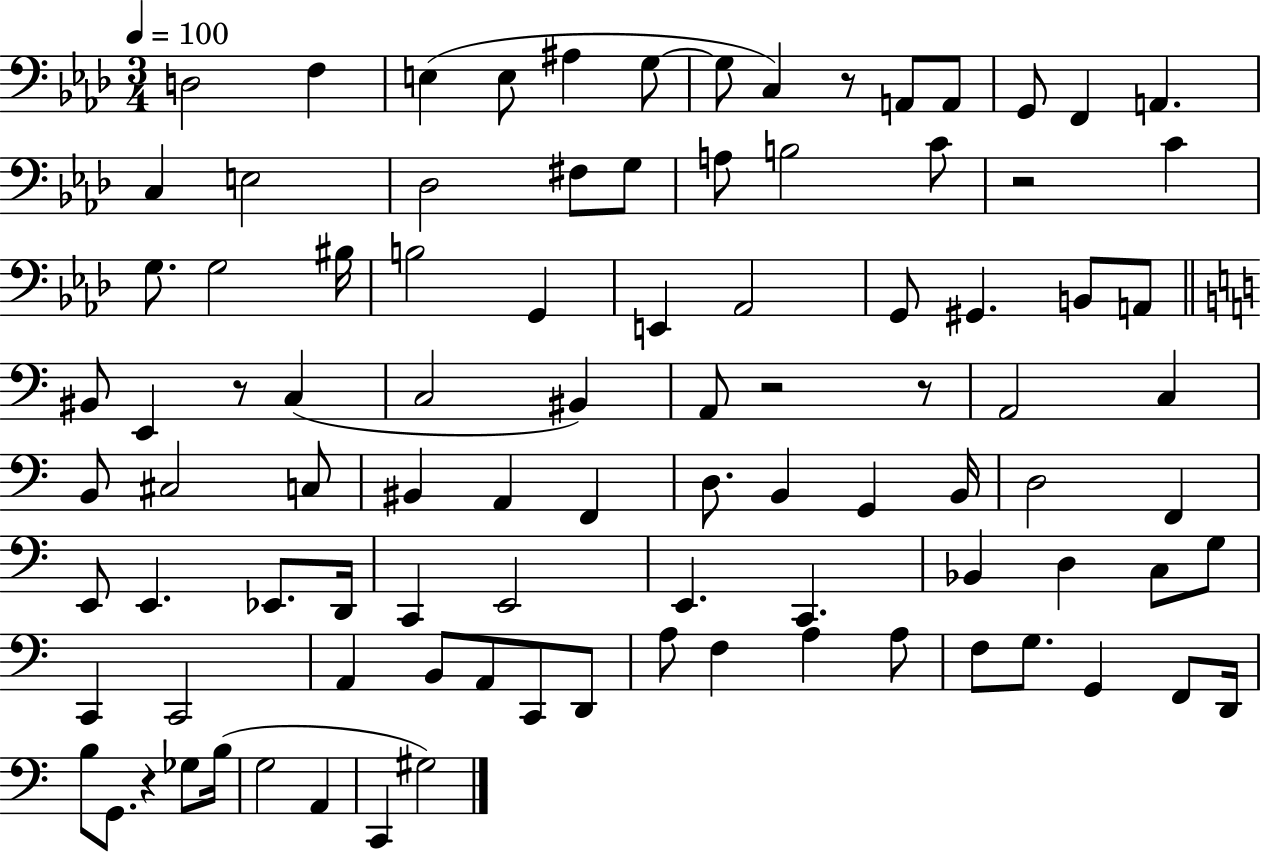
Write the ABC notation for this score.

X:1
T:
M:3/4
L:1/8
Q:1/4=100
K:Ab clef=bass
=D,4 F,2 | (=E,2 =E, ^A,2 G,- | G, C,2) z =A,, =A,, | G,, F,,2 =A,,3 |
C,2 =E,4 | D,4 ^F, G, | =A, =B,4 C | z4 C2 |
G,3/2 G,4 ^B,/2 | =B,4 G,,2 | =E,,2 A,,4 | G,, ^G,,3 =B,, =A,, ||
K:C clef=bass
^B,, E,,2 z (C,2 | C,4 ^B,,2) | A,, z4 z | A,,4 C,2 |
B,, ^C,4 =C, | ^B,,2 A,,2 F,,2 | D,3/2 B,,2 G,,2 B,,/2 | D,4 F,,2 |
E,, E,,3 _E,,3/2 D,,/2 | C,,2 E,,4 | E,,3 C,,3 | _B,,2 D,2 C, G, |
C,,2 C,,4 | A,,2 B,, A,, C,, D,, | A, F,2 A,2 A, | F, G,3/2 G,,2 F,, D,,/2 |
B, G,,3/2 z2 _G, (B,/2 | G,4 A,,2 | C,,2 ^G,4) |]